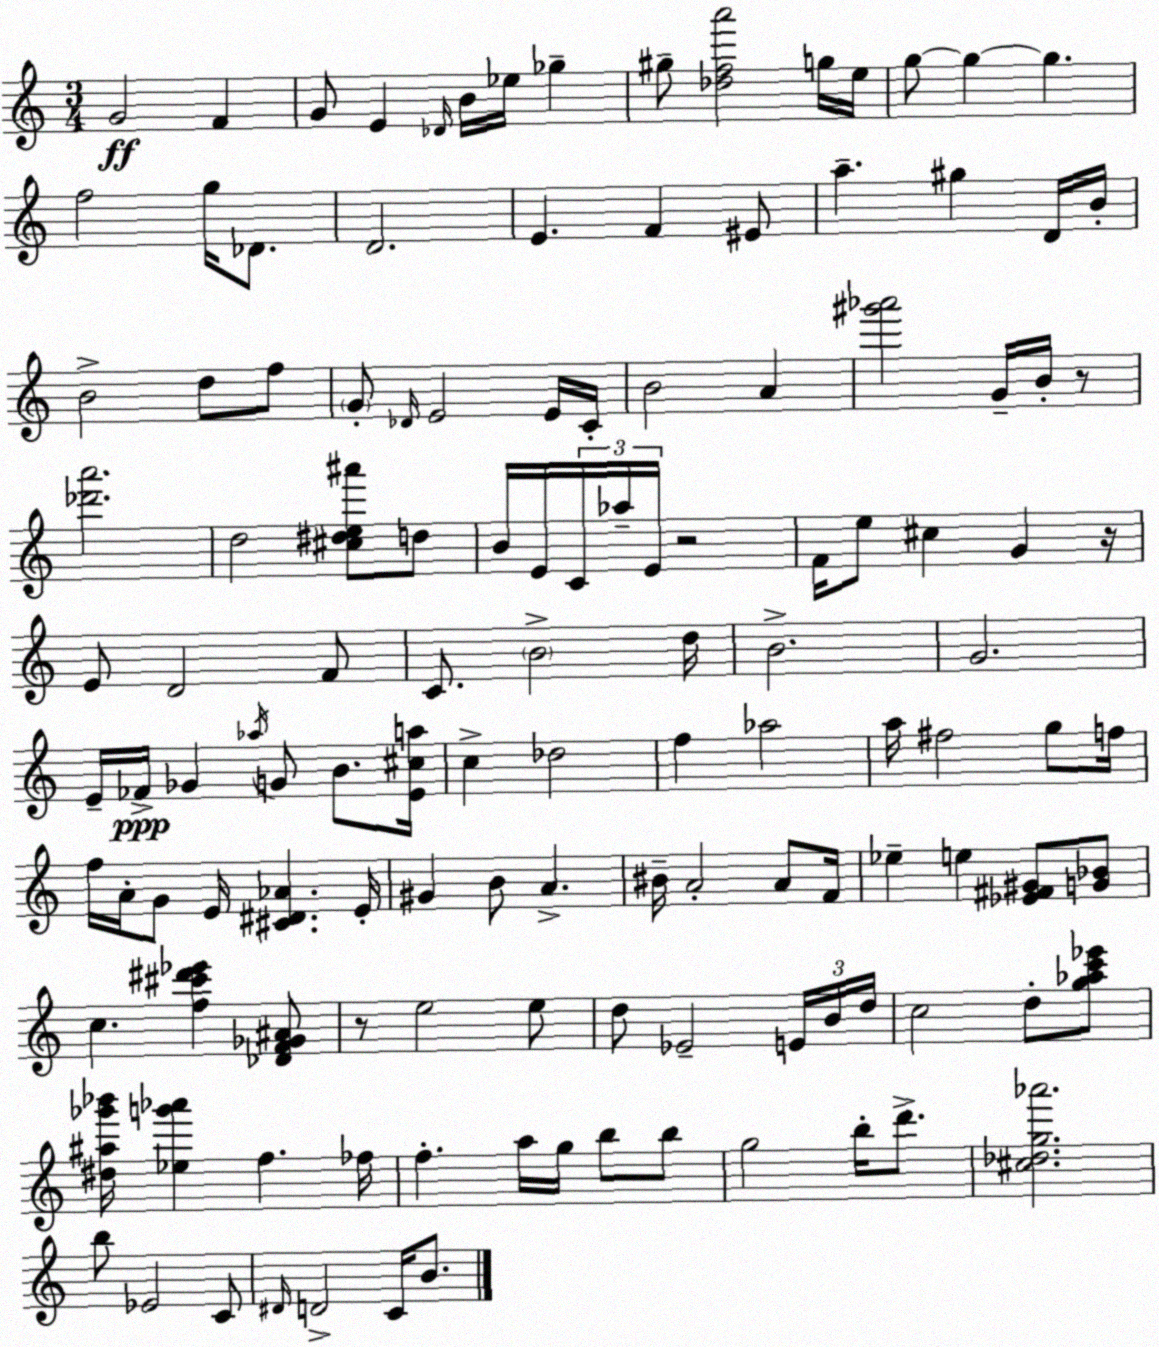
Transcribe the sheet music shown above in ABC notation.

X:1
T:
M:3/4
L:1/8
K:Am
!ff!G4 F2 | G E2 {_D/2} B/2 _e/2 !tenuto!_g2 | !tenuto!^g [_dfa']4 =g/2 e/2 | g- g2- g3 |
f4 g/2 _D3/2 | D6 | E3 F2 ^E | !tenuto!a3 ^g2 D/2 .B/2 |
!accent!B4 d f | .G {_D/2} E4 E/2 .C/2 | B4 A2 | [^g'_a']4 !tenuto!=G/2 .B/2 z |
[_d'a']6 | d4 [^c^de^a'] =d | B/2 E/2 (3C/2 !tenuto!_a/2 E/2 z4 | F/2 e ^c2 G2 z/2 |
E D4 F | C3/2 !accent!B4 d/2 | !accent!B6 | G6 |
!tenuto!E/2 !ppp!!accent!_F/2 _G2 {/_a/2} =G B3/2 [E^c=a]/2 | !accent!c2 _d4 | f2 _a4 | a/2 ^f4 g =f/2 |
f/2 .A/2 G E/2 [^C^D_A]3 .E/2 | ^G2 B !accent!A3 | !tenuto!^B/2 .A4 A F/2 | !tenuto!_e2 =e2 [_E^F^G] [=G_B] |
c3 [f^c'^d'_e']2 [_DF_G^A] | z e4 e | d !tenuto!_E4 (3=E/2 B/2 d/2 | c4 .d [g_ac'_e'] |
[^d^a_g'_b']/2 [_e=g'_a']2 f3 _f/2 | .f3 a/2 g/2 b b | g4 .b/2 !accent!d'3/2 | [^c_dg_a']6 |
b _E4 C | {^D/2} !accent!=D4 C/2 B3/2 |]